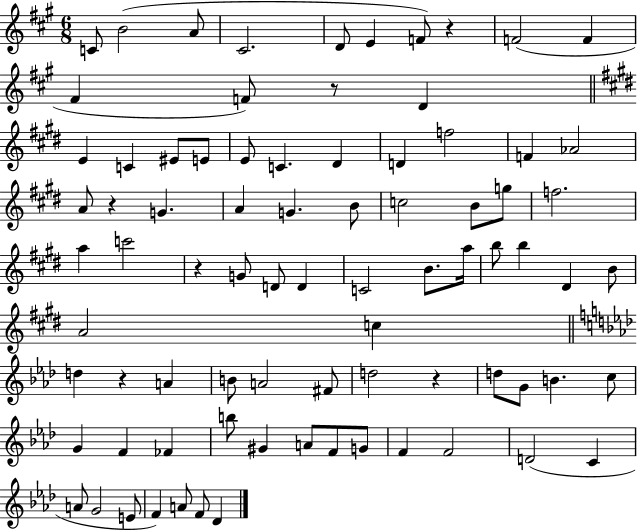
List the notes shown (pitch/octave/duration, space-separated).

C4/e B4/h A4/e C#4/h. D4/e E4/q F4/e R/q F4/h F4/q F#4/q F4/e R/e D4/q E4/q C4/q E#4/e E4/e E4/e C4/q. D#4/q D4/q F5/h F4/q Ab4/h A4/e R/q G4/q. A4/q G4/q. B4/e C5/h B4/e G5/e F5/h. A5/q C6/h R/q G4/e D4/e D4/q C4/h B4/e. A5/s B5/e B5/q D#4/q B4/e A4/h C5/q D5/q R/q A4/q B4/e A4/h F#4/e D5/h R/q D5/e G4/e B4/q. C5/e G4/q F4/q Fb4/q B5/e G#4/q A4/e F4/e G4/e F4/q F4/h D4/h C4/q A4/e G4/h E4/e F4/q A4/e F4/e Db4/q